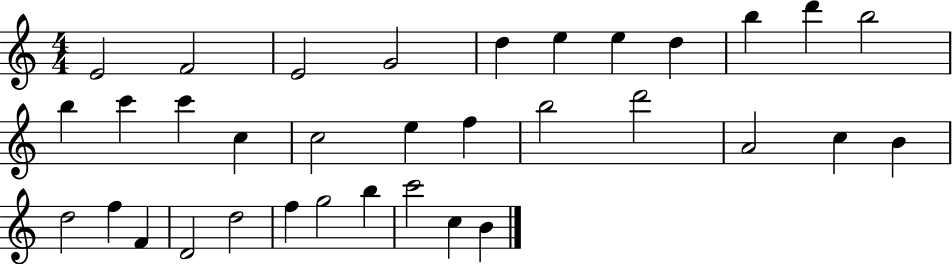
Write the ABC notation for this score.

X:1
T:
M:4/4
L:1/8
K:C
E4 F4 | E4 G4 | d2 e2 e2 d2 | b2 d'2 b4 |
b2 c'2 c'2 c2 | c4 e2 f2 | b4 d'4 | A4 c2 B2 |
d4 f2 F2 | D4 d4 | f2 g4 b2 | c'4 c2 B2 |]